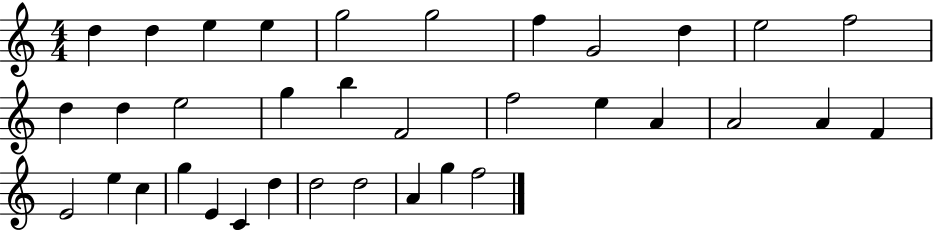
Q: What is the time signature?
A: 4/4